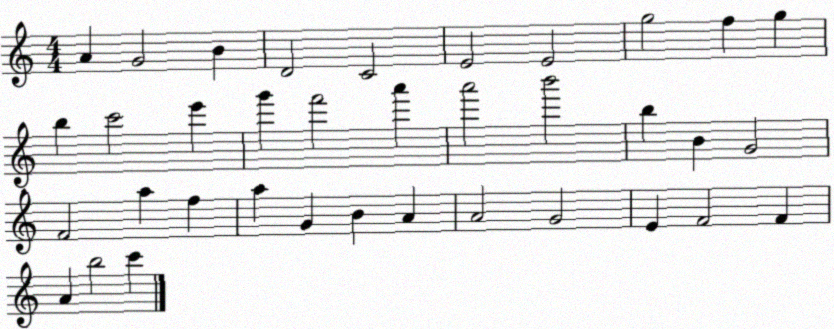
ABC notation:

X:1
T:
M:4/4
L:1/8
K:C
A2 G4 B2 | D4 C4 | E4 E4 | g4 f2 g2 |
b2 c'4 e'2 | g'2 f'4 a'2 | a'4 b'4 | b2 B2 G4 |
F4 a2 f2 | a2 G2 B2 A2 | A4 G4 | E2 F4 F2 |
A2 b4 c'2 |]